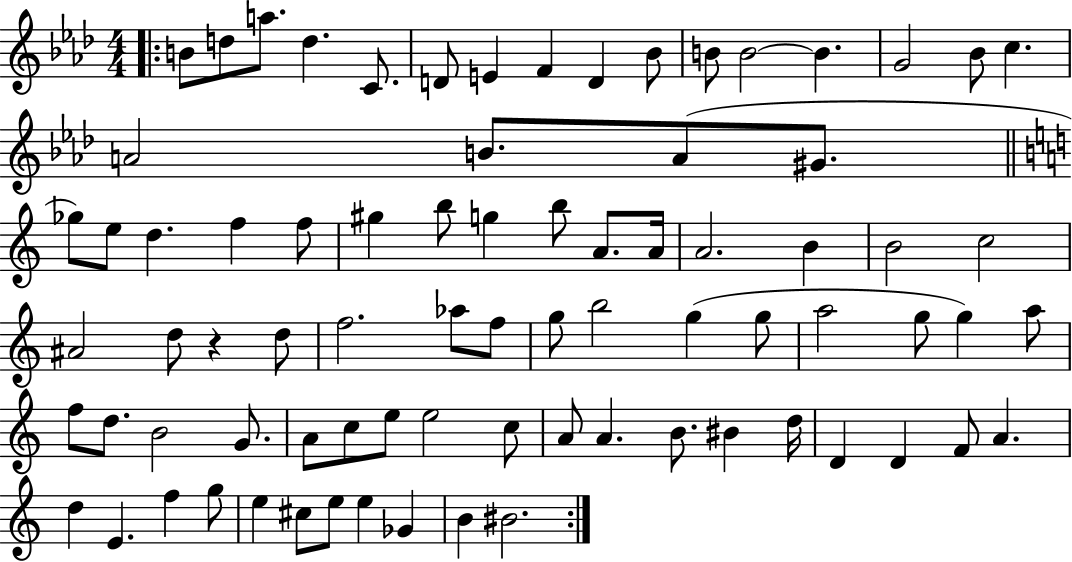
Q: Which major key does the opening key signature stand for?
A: Ab major